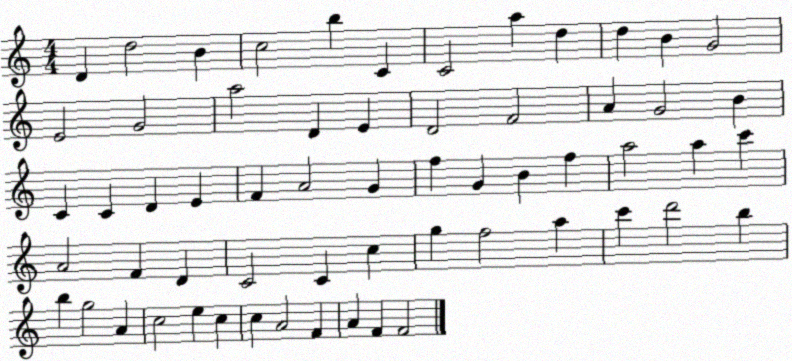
X:1
T:
M:4/4
L:1/8
K:C
D2 d4 B2 | c4 b2 C2 | C4 a2 d2 | d2 B2 G4 |
E4 G4 | a4 D2 E2 | D4 F4 | A2 G4 B2 |
C2 C2 D2 E2 | F2 A4 G2 | f2 G2 B2 f2 | a4 a2 c'2 |
A4 F2 D2 | C4 C2 c2 | g2 f4 a2 | c'2 d'4 b2 |
b2 g4 A2 | c4 e2 c2 | c2 A4 F2 | A2 F2 F4 |]